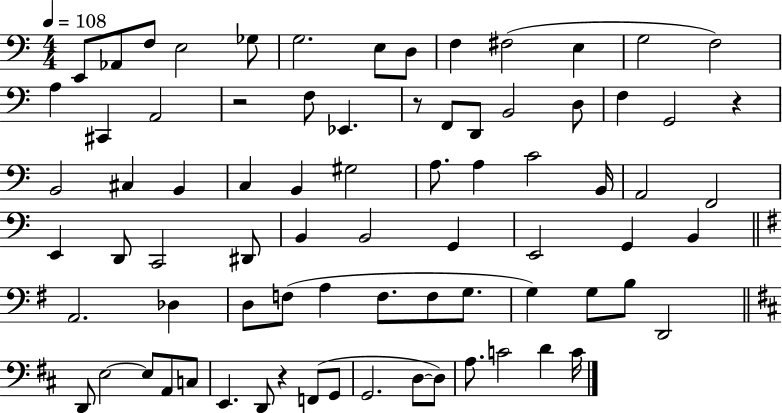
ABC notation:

X:1
T:
M:4/4
L:1/8
Q:1/4=108
K:C clef=bass
E,, _A,, F, E,4 _G, | G,6 E, D, | F,2 (^F,4 E,2 | G,4 F,4) |
A,2 ^C,,2 A,,4 | z4 F, _E,,3 | z F,, D,, B,,4 D, | F,2 G,,4 z2 |
B,,4 ^C,2 B,,2 | C,2 B,,2 ^G,4 | A,3/2 A,2 C4 B,,/2 | A,,4 F,,4 |
E,,2 D,, C,,4 ^D,, | B,,2 B,,4 G,,2 | E,,4 G,,2 B,,2 ||
K:G clef=bass
A,,6 _D,2 | D, (=F, A,2 =F,3/2 =F, G,3/2 | G,2) G, B, D,,4 ||
K:Bm clef=bass
D,, E,4- E, A,, =C, | E,,3 D,, z2 (=F,, G,, | G,,6 D,- D,) | A,3/2 =C4 D2 =C/2 |]